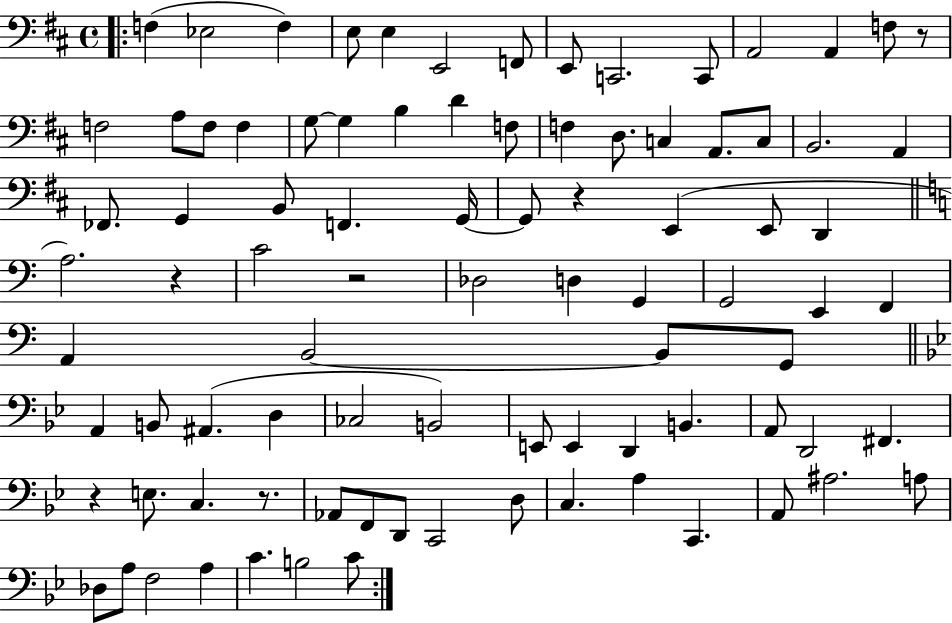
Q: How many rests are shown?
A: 6